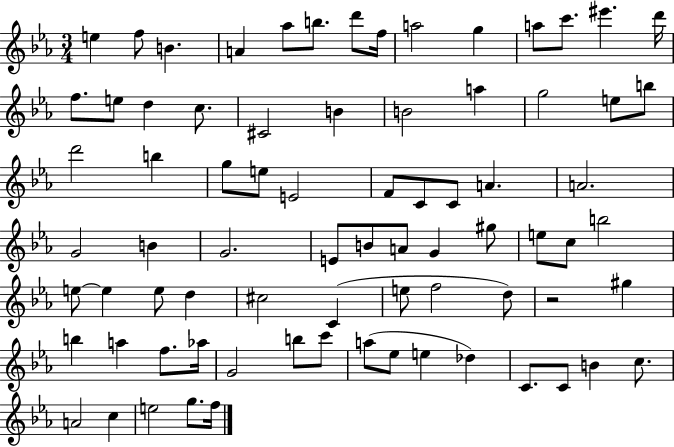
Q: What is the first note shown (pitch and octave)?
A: E5